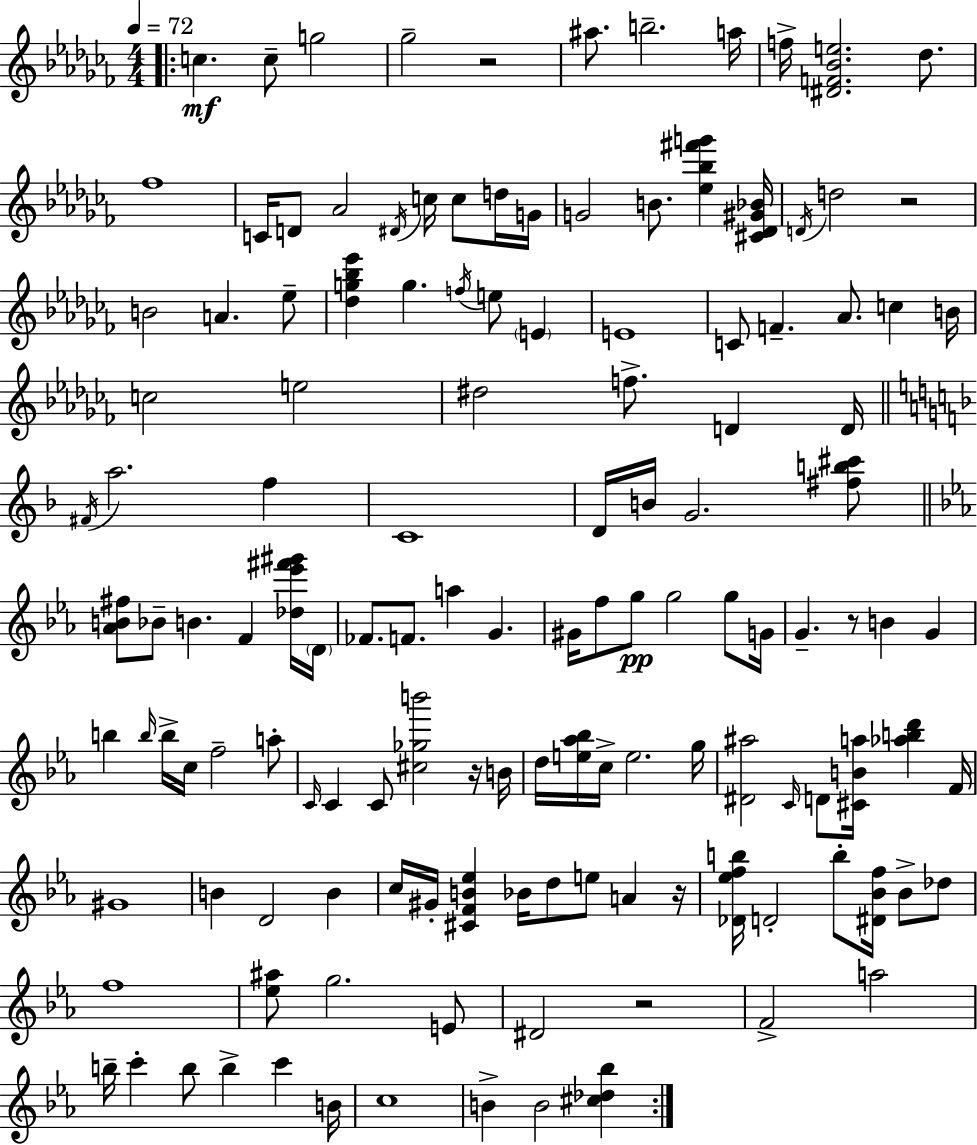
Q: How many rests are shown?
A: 6